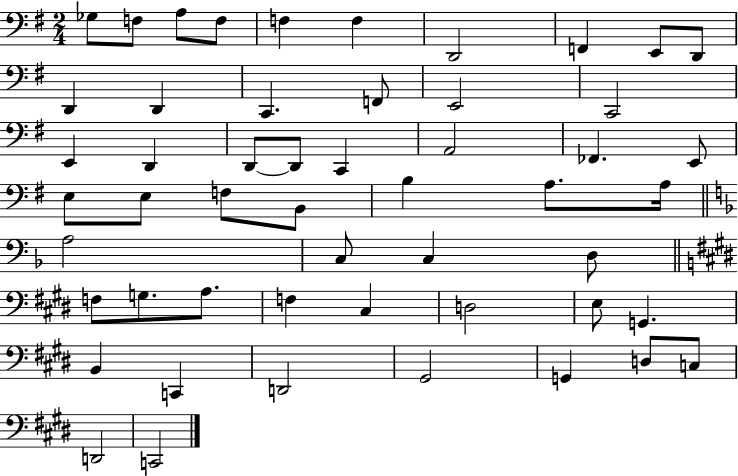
X:1
T:
M:2/4
L:1/8
K:G clef=bass
_G, =F, A, =F, | =F,2 =F,2 | D,,4 | =F,,2 E,, D,, |
D,,2 D,,2 | C,,3 =F,, | E,,4 | C,,4 |
E,,2 D,,2 | D,,- D,, C,,2 | A,,4 | _F,,3 E,, |
E, E, =F, B,, | B,2 A,3/2 A,/2 ||
K:F clef=bass
A,4 | C, C,2 D, ||
K:E clef=bass
=F, =G,3/2 A,3/2 | =F,2 C,2 | =D,4 | E, =G,,3 |
B,,2 =C,,2 | =D,,4 | G,,4 | =G,,2 =D, =C, |
=D,,4 | =C,,4 |]